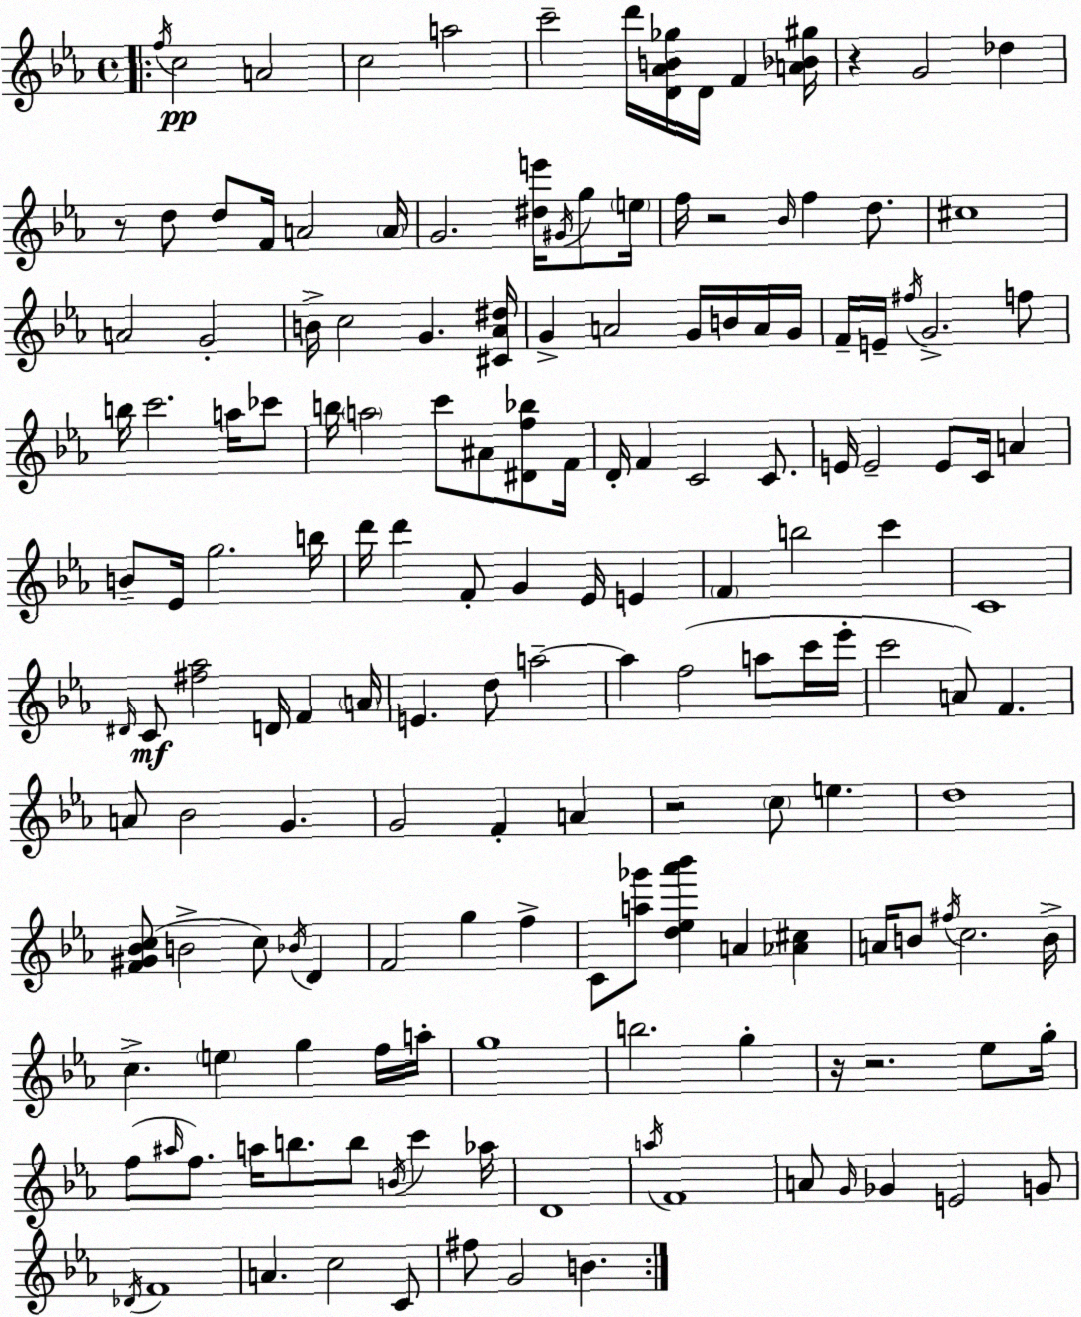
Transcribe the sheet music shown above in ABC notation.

X:1
T:
M:C
L:1/8
K:Eb
|: {/f/2} !pp!c4 =A4 | c4 =a4 | !tenuto!c'4 d'/2 [DA=B_g]/2 D/2 F2 [=A_B^g]/2 | z2 G4 _d2 |
z d d F/2 =A4 =A/2 | G6 [^d=e']/2 {/^G/2} =g =e/2 | f/2 z4 {B/2} f2 d3/2 | ^c8 |
=A4 .G4 | !accent!=B/2 c4 G3 [^CA^d]/2 | !accent!G2 =A4 G/2 =B/2 =A/2 G/2 | !tenuto!F/2 !tenuto!=E/2 {/^f/2} !accent!G6 =f |
=b/2 c'6 =a/2 _c' | =b/2 =a4 c' ^A [^Df_b] F/2 | .D/2 F2 C4 C3/2 | =E/2 !tenuto!=E4 =E C/2 =A2 |
!tenuto!=B E/2 g6 =b/2 | d'/2 d'2 .F G2 E/2 =E2 | F2 =b4 c'2 | C8 |
{^D/2} !mf!C [^fa]4 =D/2 =F2 =A/2 | =E3 d !tenuto!=a4- | =a2 (f4 =a c'/2 .e'/2 | c'4 =A) F3 |
=A B4 G3 | G4 .F2 =A2 | z4 c =e3 | d8 |
([F^GBc] !accent!=B4 c) {/_B/2} D2 | F4 g2 !accent!f2 | C [=a_g'] [de_a'b']2 =A2 [_A^c]2 | =A/2 =B {/^f/2} c6 !accent!=B/2 |
!accent!c3 =e2 g2 f/2 .=a/2 | g8 | =b6 .g2 | z/2 z6 e .g/2 |
(f {^a/2} f3/2) =a/2 =b3/2 =b {/=B/2} c'2 _a/2 | D8 | {/=a/2} F8 | =A {G/2} _G2 =E4 =G |
{/_D/2} F8 | =A3 c4 C | ^f G4 =B3 :|